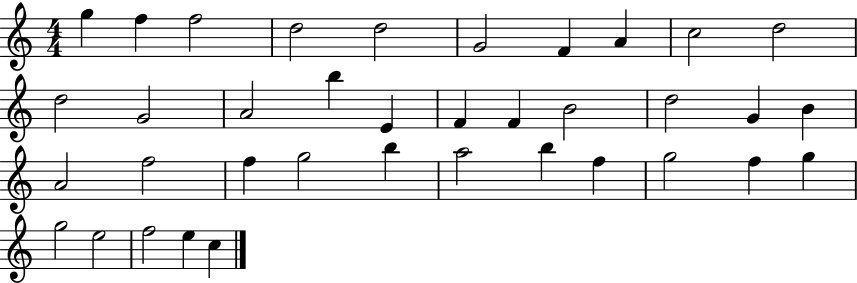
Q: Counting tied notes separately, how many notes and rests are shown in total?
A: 37